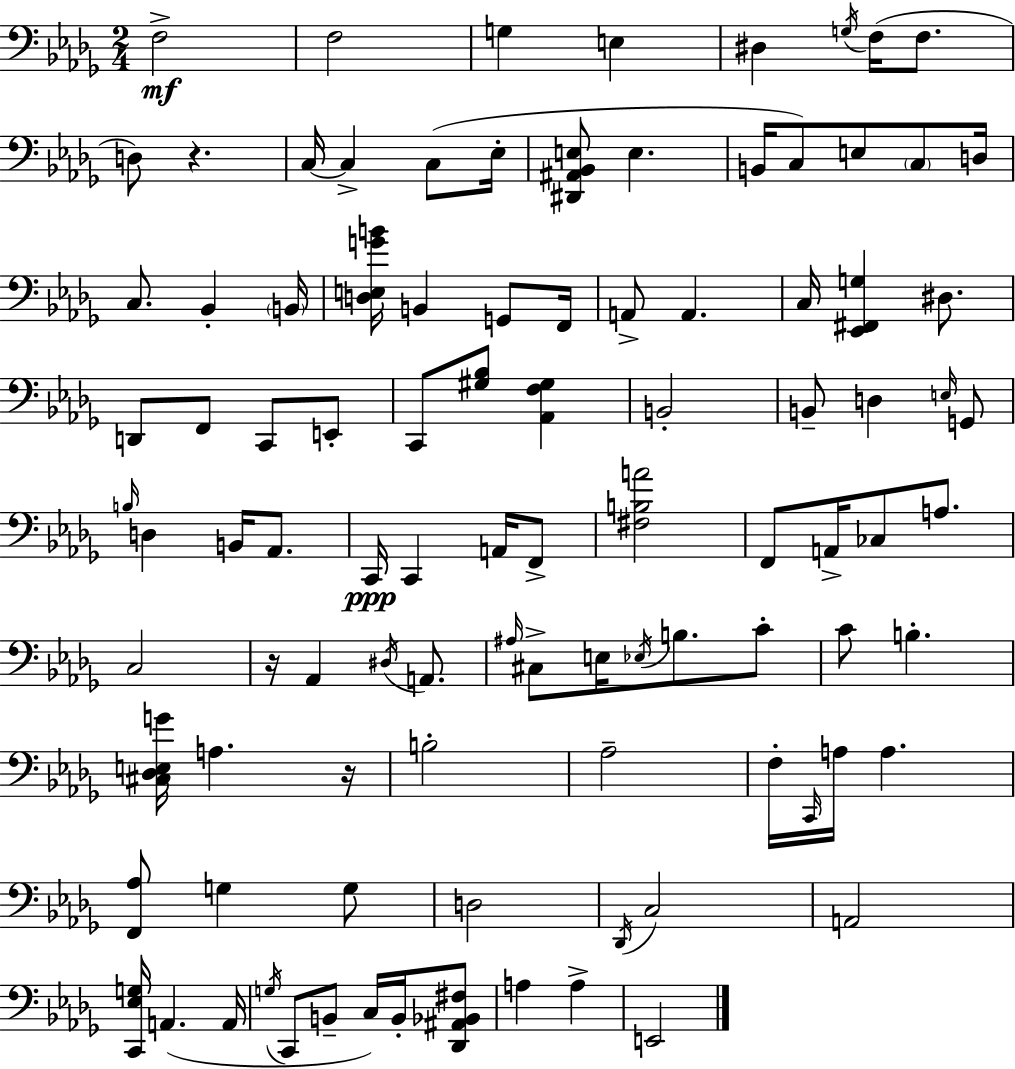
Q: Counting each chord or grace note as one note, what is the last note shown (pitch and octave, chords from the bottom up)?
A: E2